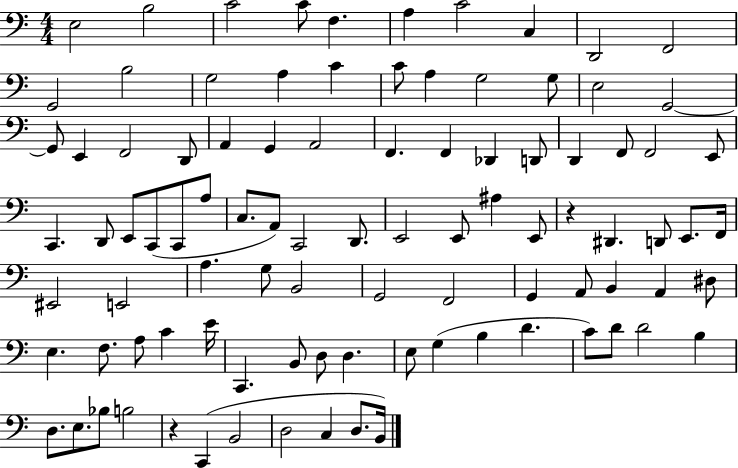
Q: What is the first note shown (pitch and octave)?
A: E3